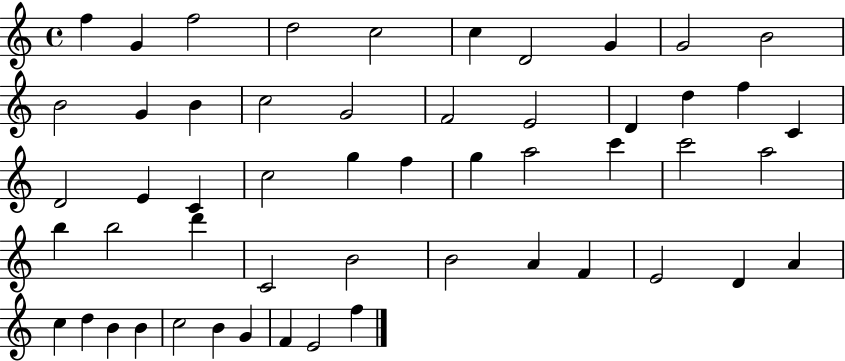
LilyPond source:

{
  \clef treble
  \time 4/4
  \defaultTimeSignature
  \key c \major
  f''4 g'4 f''2 | d''2 c''2 | c''4 d'2 g'4 | g'2 b'2 | \break b'2 g'4 b'4 | c''2 g'2 | f'2 e'2 | d'4 d''4 f''4 c'4 | \break d'2 e'4 c'4 | c''2 g''4 f''4 | g''4 a''2 c'''4 | c'''2 a''2 | \break b''4 b''2 d'''4 | c'2 b'2 | b'2 a'4 f'4 | e'2 d'4 a'4 | \break c''4 d''4 b'4 b'4 | c''2 b'4 g'4 | f'4 e'2 f''4 | \bar "|."
}